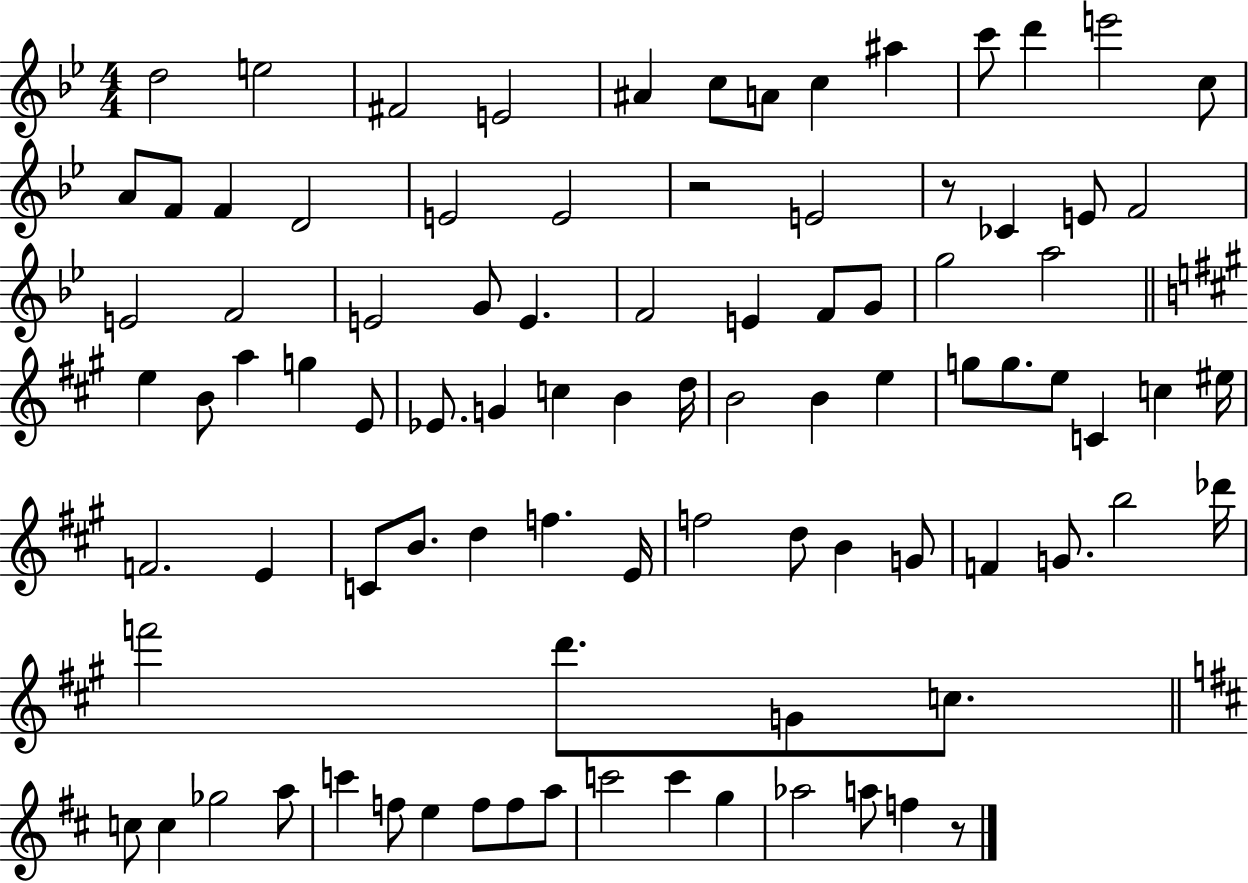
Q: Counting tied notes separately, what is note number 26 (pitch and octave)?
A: E4